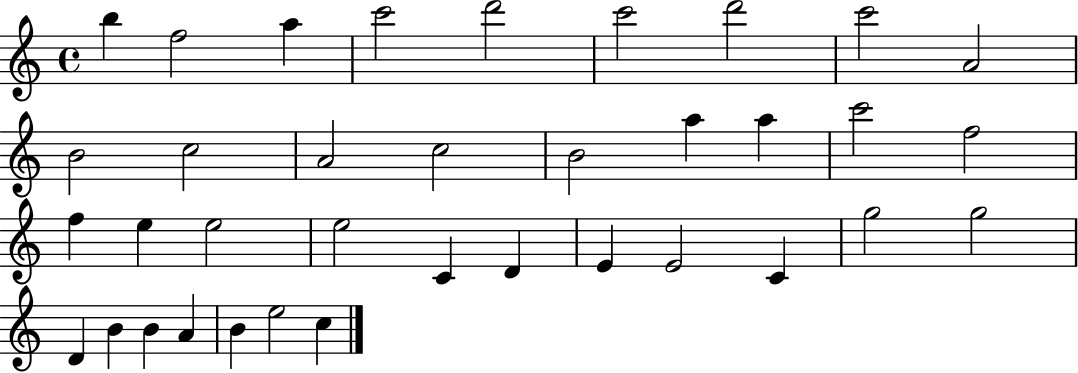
B5/q F5/h A5/q C6/h D6/h C6/h D6/h C6/h A4/h B4/h C5/h A4/h C5/h B4/h A5/q A5/q C6/h F5/h F5/q E5/q E5/h E5/h C4/q D4/q E4/q E4/h C4/q G5/h G5/h D4/q B4/q B4/q A4/q B4/q E5/h C5/q